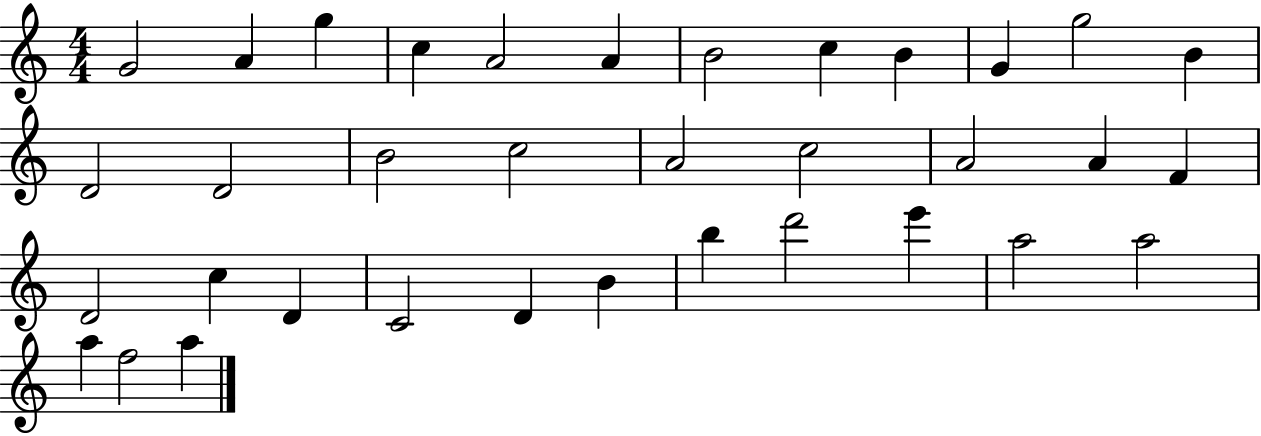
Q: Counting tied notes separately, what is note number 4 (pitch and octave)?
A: C5